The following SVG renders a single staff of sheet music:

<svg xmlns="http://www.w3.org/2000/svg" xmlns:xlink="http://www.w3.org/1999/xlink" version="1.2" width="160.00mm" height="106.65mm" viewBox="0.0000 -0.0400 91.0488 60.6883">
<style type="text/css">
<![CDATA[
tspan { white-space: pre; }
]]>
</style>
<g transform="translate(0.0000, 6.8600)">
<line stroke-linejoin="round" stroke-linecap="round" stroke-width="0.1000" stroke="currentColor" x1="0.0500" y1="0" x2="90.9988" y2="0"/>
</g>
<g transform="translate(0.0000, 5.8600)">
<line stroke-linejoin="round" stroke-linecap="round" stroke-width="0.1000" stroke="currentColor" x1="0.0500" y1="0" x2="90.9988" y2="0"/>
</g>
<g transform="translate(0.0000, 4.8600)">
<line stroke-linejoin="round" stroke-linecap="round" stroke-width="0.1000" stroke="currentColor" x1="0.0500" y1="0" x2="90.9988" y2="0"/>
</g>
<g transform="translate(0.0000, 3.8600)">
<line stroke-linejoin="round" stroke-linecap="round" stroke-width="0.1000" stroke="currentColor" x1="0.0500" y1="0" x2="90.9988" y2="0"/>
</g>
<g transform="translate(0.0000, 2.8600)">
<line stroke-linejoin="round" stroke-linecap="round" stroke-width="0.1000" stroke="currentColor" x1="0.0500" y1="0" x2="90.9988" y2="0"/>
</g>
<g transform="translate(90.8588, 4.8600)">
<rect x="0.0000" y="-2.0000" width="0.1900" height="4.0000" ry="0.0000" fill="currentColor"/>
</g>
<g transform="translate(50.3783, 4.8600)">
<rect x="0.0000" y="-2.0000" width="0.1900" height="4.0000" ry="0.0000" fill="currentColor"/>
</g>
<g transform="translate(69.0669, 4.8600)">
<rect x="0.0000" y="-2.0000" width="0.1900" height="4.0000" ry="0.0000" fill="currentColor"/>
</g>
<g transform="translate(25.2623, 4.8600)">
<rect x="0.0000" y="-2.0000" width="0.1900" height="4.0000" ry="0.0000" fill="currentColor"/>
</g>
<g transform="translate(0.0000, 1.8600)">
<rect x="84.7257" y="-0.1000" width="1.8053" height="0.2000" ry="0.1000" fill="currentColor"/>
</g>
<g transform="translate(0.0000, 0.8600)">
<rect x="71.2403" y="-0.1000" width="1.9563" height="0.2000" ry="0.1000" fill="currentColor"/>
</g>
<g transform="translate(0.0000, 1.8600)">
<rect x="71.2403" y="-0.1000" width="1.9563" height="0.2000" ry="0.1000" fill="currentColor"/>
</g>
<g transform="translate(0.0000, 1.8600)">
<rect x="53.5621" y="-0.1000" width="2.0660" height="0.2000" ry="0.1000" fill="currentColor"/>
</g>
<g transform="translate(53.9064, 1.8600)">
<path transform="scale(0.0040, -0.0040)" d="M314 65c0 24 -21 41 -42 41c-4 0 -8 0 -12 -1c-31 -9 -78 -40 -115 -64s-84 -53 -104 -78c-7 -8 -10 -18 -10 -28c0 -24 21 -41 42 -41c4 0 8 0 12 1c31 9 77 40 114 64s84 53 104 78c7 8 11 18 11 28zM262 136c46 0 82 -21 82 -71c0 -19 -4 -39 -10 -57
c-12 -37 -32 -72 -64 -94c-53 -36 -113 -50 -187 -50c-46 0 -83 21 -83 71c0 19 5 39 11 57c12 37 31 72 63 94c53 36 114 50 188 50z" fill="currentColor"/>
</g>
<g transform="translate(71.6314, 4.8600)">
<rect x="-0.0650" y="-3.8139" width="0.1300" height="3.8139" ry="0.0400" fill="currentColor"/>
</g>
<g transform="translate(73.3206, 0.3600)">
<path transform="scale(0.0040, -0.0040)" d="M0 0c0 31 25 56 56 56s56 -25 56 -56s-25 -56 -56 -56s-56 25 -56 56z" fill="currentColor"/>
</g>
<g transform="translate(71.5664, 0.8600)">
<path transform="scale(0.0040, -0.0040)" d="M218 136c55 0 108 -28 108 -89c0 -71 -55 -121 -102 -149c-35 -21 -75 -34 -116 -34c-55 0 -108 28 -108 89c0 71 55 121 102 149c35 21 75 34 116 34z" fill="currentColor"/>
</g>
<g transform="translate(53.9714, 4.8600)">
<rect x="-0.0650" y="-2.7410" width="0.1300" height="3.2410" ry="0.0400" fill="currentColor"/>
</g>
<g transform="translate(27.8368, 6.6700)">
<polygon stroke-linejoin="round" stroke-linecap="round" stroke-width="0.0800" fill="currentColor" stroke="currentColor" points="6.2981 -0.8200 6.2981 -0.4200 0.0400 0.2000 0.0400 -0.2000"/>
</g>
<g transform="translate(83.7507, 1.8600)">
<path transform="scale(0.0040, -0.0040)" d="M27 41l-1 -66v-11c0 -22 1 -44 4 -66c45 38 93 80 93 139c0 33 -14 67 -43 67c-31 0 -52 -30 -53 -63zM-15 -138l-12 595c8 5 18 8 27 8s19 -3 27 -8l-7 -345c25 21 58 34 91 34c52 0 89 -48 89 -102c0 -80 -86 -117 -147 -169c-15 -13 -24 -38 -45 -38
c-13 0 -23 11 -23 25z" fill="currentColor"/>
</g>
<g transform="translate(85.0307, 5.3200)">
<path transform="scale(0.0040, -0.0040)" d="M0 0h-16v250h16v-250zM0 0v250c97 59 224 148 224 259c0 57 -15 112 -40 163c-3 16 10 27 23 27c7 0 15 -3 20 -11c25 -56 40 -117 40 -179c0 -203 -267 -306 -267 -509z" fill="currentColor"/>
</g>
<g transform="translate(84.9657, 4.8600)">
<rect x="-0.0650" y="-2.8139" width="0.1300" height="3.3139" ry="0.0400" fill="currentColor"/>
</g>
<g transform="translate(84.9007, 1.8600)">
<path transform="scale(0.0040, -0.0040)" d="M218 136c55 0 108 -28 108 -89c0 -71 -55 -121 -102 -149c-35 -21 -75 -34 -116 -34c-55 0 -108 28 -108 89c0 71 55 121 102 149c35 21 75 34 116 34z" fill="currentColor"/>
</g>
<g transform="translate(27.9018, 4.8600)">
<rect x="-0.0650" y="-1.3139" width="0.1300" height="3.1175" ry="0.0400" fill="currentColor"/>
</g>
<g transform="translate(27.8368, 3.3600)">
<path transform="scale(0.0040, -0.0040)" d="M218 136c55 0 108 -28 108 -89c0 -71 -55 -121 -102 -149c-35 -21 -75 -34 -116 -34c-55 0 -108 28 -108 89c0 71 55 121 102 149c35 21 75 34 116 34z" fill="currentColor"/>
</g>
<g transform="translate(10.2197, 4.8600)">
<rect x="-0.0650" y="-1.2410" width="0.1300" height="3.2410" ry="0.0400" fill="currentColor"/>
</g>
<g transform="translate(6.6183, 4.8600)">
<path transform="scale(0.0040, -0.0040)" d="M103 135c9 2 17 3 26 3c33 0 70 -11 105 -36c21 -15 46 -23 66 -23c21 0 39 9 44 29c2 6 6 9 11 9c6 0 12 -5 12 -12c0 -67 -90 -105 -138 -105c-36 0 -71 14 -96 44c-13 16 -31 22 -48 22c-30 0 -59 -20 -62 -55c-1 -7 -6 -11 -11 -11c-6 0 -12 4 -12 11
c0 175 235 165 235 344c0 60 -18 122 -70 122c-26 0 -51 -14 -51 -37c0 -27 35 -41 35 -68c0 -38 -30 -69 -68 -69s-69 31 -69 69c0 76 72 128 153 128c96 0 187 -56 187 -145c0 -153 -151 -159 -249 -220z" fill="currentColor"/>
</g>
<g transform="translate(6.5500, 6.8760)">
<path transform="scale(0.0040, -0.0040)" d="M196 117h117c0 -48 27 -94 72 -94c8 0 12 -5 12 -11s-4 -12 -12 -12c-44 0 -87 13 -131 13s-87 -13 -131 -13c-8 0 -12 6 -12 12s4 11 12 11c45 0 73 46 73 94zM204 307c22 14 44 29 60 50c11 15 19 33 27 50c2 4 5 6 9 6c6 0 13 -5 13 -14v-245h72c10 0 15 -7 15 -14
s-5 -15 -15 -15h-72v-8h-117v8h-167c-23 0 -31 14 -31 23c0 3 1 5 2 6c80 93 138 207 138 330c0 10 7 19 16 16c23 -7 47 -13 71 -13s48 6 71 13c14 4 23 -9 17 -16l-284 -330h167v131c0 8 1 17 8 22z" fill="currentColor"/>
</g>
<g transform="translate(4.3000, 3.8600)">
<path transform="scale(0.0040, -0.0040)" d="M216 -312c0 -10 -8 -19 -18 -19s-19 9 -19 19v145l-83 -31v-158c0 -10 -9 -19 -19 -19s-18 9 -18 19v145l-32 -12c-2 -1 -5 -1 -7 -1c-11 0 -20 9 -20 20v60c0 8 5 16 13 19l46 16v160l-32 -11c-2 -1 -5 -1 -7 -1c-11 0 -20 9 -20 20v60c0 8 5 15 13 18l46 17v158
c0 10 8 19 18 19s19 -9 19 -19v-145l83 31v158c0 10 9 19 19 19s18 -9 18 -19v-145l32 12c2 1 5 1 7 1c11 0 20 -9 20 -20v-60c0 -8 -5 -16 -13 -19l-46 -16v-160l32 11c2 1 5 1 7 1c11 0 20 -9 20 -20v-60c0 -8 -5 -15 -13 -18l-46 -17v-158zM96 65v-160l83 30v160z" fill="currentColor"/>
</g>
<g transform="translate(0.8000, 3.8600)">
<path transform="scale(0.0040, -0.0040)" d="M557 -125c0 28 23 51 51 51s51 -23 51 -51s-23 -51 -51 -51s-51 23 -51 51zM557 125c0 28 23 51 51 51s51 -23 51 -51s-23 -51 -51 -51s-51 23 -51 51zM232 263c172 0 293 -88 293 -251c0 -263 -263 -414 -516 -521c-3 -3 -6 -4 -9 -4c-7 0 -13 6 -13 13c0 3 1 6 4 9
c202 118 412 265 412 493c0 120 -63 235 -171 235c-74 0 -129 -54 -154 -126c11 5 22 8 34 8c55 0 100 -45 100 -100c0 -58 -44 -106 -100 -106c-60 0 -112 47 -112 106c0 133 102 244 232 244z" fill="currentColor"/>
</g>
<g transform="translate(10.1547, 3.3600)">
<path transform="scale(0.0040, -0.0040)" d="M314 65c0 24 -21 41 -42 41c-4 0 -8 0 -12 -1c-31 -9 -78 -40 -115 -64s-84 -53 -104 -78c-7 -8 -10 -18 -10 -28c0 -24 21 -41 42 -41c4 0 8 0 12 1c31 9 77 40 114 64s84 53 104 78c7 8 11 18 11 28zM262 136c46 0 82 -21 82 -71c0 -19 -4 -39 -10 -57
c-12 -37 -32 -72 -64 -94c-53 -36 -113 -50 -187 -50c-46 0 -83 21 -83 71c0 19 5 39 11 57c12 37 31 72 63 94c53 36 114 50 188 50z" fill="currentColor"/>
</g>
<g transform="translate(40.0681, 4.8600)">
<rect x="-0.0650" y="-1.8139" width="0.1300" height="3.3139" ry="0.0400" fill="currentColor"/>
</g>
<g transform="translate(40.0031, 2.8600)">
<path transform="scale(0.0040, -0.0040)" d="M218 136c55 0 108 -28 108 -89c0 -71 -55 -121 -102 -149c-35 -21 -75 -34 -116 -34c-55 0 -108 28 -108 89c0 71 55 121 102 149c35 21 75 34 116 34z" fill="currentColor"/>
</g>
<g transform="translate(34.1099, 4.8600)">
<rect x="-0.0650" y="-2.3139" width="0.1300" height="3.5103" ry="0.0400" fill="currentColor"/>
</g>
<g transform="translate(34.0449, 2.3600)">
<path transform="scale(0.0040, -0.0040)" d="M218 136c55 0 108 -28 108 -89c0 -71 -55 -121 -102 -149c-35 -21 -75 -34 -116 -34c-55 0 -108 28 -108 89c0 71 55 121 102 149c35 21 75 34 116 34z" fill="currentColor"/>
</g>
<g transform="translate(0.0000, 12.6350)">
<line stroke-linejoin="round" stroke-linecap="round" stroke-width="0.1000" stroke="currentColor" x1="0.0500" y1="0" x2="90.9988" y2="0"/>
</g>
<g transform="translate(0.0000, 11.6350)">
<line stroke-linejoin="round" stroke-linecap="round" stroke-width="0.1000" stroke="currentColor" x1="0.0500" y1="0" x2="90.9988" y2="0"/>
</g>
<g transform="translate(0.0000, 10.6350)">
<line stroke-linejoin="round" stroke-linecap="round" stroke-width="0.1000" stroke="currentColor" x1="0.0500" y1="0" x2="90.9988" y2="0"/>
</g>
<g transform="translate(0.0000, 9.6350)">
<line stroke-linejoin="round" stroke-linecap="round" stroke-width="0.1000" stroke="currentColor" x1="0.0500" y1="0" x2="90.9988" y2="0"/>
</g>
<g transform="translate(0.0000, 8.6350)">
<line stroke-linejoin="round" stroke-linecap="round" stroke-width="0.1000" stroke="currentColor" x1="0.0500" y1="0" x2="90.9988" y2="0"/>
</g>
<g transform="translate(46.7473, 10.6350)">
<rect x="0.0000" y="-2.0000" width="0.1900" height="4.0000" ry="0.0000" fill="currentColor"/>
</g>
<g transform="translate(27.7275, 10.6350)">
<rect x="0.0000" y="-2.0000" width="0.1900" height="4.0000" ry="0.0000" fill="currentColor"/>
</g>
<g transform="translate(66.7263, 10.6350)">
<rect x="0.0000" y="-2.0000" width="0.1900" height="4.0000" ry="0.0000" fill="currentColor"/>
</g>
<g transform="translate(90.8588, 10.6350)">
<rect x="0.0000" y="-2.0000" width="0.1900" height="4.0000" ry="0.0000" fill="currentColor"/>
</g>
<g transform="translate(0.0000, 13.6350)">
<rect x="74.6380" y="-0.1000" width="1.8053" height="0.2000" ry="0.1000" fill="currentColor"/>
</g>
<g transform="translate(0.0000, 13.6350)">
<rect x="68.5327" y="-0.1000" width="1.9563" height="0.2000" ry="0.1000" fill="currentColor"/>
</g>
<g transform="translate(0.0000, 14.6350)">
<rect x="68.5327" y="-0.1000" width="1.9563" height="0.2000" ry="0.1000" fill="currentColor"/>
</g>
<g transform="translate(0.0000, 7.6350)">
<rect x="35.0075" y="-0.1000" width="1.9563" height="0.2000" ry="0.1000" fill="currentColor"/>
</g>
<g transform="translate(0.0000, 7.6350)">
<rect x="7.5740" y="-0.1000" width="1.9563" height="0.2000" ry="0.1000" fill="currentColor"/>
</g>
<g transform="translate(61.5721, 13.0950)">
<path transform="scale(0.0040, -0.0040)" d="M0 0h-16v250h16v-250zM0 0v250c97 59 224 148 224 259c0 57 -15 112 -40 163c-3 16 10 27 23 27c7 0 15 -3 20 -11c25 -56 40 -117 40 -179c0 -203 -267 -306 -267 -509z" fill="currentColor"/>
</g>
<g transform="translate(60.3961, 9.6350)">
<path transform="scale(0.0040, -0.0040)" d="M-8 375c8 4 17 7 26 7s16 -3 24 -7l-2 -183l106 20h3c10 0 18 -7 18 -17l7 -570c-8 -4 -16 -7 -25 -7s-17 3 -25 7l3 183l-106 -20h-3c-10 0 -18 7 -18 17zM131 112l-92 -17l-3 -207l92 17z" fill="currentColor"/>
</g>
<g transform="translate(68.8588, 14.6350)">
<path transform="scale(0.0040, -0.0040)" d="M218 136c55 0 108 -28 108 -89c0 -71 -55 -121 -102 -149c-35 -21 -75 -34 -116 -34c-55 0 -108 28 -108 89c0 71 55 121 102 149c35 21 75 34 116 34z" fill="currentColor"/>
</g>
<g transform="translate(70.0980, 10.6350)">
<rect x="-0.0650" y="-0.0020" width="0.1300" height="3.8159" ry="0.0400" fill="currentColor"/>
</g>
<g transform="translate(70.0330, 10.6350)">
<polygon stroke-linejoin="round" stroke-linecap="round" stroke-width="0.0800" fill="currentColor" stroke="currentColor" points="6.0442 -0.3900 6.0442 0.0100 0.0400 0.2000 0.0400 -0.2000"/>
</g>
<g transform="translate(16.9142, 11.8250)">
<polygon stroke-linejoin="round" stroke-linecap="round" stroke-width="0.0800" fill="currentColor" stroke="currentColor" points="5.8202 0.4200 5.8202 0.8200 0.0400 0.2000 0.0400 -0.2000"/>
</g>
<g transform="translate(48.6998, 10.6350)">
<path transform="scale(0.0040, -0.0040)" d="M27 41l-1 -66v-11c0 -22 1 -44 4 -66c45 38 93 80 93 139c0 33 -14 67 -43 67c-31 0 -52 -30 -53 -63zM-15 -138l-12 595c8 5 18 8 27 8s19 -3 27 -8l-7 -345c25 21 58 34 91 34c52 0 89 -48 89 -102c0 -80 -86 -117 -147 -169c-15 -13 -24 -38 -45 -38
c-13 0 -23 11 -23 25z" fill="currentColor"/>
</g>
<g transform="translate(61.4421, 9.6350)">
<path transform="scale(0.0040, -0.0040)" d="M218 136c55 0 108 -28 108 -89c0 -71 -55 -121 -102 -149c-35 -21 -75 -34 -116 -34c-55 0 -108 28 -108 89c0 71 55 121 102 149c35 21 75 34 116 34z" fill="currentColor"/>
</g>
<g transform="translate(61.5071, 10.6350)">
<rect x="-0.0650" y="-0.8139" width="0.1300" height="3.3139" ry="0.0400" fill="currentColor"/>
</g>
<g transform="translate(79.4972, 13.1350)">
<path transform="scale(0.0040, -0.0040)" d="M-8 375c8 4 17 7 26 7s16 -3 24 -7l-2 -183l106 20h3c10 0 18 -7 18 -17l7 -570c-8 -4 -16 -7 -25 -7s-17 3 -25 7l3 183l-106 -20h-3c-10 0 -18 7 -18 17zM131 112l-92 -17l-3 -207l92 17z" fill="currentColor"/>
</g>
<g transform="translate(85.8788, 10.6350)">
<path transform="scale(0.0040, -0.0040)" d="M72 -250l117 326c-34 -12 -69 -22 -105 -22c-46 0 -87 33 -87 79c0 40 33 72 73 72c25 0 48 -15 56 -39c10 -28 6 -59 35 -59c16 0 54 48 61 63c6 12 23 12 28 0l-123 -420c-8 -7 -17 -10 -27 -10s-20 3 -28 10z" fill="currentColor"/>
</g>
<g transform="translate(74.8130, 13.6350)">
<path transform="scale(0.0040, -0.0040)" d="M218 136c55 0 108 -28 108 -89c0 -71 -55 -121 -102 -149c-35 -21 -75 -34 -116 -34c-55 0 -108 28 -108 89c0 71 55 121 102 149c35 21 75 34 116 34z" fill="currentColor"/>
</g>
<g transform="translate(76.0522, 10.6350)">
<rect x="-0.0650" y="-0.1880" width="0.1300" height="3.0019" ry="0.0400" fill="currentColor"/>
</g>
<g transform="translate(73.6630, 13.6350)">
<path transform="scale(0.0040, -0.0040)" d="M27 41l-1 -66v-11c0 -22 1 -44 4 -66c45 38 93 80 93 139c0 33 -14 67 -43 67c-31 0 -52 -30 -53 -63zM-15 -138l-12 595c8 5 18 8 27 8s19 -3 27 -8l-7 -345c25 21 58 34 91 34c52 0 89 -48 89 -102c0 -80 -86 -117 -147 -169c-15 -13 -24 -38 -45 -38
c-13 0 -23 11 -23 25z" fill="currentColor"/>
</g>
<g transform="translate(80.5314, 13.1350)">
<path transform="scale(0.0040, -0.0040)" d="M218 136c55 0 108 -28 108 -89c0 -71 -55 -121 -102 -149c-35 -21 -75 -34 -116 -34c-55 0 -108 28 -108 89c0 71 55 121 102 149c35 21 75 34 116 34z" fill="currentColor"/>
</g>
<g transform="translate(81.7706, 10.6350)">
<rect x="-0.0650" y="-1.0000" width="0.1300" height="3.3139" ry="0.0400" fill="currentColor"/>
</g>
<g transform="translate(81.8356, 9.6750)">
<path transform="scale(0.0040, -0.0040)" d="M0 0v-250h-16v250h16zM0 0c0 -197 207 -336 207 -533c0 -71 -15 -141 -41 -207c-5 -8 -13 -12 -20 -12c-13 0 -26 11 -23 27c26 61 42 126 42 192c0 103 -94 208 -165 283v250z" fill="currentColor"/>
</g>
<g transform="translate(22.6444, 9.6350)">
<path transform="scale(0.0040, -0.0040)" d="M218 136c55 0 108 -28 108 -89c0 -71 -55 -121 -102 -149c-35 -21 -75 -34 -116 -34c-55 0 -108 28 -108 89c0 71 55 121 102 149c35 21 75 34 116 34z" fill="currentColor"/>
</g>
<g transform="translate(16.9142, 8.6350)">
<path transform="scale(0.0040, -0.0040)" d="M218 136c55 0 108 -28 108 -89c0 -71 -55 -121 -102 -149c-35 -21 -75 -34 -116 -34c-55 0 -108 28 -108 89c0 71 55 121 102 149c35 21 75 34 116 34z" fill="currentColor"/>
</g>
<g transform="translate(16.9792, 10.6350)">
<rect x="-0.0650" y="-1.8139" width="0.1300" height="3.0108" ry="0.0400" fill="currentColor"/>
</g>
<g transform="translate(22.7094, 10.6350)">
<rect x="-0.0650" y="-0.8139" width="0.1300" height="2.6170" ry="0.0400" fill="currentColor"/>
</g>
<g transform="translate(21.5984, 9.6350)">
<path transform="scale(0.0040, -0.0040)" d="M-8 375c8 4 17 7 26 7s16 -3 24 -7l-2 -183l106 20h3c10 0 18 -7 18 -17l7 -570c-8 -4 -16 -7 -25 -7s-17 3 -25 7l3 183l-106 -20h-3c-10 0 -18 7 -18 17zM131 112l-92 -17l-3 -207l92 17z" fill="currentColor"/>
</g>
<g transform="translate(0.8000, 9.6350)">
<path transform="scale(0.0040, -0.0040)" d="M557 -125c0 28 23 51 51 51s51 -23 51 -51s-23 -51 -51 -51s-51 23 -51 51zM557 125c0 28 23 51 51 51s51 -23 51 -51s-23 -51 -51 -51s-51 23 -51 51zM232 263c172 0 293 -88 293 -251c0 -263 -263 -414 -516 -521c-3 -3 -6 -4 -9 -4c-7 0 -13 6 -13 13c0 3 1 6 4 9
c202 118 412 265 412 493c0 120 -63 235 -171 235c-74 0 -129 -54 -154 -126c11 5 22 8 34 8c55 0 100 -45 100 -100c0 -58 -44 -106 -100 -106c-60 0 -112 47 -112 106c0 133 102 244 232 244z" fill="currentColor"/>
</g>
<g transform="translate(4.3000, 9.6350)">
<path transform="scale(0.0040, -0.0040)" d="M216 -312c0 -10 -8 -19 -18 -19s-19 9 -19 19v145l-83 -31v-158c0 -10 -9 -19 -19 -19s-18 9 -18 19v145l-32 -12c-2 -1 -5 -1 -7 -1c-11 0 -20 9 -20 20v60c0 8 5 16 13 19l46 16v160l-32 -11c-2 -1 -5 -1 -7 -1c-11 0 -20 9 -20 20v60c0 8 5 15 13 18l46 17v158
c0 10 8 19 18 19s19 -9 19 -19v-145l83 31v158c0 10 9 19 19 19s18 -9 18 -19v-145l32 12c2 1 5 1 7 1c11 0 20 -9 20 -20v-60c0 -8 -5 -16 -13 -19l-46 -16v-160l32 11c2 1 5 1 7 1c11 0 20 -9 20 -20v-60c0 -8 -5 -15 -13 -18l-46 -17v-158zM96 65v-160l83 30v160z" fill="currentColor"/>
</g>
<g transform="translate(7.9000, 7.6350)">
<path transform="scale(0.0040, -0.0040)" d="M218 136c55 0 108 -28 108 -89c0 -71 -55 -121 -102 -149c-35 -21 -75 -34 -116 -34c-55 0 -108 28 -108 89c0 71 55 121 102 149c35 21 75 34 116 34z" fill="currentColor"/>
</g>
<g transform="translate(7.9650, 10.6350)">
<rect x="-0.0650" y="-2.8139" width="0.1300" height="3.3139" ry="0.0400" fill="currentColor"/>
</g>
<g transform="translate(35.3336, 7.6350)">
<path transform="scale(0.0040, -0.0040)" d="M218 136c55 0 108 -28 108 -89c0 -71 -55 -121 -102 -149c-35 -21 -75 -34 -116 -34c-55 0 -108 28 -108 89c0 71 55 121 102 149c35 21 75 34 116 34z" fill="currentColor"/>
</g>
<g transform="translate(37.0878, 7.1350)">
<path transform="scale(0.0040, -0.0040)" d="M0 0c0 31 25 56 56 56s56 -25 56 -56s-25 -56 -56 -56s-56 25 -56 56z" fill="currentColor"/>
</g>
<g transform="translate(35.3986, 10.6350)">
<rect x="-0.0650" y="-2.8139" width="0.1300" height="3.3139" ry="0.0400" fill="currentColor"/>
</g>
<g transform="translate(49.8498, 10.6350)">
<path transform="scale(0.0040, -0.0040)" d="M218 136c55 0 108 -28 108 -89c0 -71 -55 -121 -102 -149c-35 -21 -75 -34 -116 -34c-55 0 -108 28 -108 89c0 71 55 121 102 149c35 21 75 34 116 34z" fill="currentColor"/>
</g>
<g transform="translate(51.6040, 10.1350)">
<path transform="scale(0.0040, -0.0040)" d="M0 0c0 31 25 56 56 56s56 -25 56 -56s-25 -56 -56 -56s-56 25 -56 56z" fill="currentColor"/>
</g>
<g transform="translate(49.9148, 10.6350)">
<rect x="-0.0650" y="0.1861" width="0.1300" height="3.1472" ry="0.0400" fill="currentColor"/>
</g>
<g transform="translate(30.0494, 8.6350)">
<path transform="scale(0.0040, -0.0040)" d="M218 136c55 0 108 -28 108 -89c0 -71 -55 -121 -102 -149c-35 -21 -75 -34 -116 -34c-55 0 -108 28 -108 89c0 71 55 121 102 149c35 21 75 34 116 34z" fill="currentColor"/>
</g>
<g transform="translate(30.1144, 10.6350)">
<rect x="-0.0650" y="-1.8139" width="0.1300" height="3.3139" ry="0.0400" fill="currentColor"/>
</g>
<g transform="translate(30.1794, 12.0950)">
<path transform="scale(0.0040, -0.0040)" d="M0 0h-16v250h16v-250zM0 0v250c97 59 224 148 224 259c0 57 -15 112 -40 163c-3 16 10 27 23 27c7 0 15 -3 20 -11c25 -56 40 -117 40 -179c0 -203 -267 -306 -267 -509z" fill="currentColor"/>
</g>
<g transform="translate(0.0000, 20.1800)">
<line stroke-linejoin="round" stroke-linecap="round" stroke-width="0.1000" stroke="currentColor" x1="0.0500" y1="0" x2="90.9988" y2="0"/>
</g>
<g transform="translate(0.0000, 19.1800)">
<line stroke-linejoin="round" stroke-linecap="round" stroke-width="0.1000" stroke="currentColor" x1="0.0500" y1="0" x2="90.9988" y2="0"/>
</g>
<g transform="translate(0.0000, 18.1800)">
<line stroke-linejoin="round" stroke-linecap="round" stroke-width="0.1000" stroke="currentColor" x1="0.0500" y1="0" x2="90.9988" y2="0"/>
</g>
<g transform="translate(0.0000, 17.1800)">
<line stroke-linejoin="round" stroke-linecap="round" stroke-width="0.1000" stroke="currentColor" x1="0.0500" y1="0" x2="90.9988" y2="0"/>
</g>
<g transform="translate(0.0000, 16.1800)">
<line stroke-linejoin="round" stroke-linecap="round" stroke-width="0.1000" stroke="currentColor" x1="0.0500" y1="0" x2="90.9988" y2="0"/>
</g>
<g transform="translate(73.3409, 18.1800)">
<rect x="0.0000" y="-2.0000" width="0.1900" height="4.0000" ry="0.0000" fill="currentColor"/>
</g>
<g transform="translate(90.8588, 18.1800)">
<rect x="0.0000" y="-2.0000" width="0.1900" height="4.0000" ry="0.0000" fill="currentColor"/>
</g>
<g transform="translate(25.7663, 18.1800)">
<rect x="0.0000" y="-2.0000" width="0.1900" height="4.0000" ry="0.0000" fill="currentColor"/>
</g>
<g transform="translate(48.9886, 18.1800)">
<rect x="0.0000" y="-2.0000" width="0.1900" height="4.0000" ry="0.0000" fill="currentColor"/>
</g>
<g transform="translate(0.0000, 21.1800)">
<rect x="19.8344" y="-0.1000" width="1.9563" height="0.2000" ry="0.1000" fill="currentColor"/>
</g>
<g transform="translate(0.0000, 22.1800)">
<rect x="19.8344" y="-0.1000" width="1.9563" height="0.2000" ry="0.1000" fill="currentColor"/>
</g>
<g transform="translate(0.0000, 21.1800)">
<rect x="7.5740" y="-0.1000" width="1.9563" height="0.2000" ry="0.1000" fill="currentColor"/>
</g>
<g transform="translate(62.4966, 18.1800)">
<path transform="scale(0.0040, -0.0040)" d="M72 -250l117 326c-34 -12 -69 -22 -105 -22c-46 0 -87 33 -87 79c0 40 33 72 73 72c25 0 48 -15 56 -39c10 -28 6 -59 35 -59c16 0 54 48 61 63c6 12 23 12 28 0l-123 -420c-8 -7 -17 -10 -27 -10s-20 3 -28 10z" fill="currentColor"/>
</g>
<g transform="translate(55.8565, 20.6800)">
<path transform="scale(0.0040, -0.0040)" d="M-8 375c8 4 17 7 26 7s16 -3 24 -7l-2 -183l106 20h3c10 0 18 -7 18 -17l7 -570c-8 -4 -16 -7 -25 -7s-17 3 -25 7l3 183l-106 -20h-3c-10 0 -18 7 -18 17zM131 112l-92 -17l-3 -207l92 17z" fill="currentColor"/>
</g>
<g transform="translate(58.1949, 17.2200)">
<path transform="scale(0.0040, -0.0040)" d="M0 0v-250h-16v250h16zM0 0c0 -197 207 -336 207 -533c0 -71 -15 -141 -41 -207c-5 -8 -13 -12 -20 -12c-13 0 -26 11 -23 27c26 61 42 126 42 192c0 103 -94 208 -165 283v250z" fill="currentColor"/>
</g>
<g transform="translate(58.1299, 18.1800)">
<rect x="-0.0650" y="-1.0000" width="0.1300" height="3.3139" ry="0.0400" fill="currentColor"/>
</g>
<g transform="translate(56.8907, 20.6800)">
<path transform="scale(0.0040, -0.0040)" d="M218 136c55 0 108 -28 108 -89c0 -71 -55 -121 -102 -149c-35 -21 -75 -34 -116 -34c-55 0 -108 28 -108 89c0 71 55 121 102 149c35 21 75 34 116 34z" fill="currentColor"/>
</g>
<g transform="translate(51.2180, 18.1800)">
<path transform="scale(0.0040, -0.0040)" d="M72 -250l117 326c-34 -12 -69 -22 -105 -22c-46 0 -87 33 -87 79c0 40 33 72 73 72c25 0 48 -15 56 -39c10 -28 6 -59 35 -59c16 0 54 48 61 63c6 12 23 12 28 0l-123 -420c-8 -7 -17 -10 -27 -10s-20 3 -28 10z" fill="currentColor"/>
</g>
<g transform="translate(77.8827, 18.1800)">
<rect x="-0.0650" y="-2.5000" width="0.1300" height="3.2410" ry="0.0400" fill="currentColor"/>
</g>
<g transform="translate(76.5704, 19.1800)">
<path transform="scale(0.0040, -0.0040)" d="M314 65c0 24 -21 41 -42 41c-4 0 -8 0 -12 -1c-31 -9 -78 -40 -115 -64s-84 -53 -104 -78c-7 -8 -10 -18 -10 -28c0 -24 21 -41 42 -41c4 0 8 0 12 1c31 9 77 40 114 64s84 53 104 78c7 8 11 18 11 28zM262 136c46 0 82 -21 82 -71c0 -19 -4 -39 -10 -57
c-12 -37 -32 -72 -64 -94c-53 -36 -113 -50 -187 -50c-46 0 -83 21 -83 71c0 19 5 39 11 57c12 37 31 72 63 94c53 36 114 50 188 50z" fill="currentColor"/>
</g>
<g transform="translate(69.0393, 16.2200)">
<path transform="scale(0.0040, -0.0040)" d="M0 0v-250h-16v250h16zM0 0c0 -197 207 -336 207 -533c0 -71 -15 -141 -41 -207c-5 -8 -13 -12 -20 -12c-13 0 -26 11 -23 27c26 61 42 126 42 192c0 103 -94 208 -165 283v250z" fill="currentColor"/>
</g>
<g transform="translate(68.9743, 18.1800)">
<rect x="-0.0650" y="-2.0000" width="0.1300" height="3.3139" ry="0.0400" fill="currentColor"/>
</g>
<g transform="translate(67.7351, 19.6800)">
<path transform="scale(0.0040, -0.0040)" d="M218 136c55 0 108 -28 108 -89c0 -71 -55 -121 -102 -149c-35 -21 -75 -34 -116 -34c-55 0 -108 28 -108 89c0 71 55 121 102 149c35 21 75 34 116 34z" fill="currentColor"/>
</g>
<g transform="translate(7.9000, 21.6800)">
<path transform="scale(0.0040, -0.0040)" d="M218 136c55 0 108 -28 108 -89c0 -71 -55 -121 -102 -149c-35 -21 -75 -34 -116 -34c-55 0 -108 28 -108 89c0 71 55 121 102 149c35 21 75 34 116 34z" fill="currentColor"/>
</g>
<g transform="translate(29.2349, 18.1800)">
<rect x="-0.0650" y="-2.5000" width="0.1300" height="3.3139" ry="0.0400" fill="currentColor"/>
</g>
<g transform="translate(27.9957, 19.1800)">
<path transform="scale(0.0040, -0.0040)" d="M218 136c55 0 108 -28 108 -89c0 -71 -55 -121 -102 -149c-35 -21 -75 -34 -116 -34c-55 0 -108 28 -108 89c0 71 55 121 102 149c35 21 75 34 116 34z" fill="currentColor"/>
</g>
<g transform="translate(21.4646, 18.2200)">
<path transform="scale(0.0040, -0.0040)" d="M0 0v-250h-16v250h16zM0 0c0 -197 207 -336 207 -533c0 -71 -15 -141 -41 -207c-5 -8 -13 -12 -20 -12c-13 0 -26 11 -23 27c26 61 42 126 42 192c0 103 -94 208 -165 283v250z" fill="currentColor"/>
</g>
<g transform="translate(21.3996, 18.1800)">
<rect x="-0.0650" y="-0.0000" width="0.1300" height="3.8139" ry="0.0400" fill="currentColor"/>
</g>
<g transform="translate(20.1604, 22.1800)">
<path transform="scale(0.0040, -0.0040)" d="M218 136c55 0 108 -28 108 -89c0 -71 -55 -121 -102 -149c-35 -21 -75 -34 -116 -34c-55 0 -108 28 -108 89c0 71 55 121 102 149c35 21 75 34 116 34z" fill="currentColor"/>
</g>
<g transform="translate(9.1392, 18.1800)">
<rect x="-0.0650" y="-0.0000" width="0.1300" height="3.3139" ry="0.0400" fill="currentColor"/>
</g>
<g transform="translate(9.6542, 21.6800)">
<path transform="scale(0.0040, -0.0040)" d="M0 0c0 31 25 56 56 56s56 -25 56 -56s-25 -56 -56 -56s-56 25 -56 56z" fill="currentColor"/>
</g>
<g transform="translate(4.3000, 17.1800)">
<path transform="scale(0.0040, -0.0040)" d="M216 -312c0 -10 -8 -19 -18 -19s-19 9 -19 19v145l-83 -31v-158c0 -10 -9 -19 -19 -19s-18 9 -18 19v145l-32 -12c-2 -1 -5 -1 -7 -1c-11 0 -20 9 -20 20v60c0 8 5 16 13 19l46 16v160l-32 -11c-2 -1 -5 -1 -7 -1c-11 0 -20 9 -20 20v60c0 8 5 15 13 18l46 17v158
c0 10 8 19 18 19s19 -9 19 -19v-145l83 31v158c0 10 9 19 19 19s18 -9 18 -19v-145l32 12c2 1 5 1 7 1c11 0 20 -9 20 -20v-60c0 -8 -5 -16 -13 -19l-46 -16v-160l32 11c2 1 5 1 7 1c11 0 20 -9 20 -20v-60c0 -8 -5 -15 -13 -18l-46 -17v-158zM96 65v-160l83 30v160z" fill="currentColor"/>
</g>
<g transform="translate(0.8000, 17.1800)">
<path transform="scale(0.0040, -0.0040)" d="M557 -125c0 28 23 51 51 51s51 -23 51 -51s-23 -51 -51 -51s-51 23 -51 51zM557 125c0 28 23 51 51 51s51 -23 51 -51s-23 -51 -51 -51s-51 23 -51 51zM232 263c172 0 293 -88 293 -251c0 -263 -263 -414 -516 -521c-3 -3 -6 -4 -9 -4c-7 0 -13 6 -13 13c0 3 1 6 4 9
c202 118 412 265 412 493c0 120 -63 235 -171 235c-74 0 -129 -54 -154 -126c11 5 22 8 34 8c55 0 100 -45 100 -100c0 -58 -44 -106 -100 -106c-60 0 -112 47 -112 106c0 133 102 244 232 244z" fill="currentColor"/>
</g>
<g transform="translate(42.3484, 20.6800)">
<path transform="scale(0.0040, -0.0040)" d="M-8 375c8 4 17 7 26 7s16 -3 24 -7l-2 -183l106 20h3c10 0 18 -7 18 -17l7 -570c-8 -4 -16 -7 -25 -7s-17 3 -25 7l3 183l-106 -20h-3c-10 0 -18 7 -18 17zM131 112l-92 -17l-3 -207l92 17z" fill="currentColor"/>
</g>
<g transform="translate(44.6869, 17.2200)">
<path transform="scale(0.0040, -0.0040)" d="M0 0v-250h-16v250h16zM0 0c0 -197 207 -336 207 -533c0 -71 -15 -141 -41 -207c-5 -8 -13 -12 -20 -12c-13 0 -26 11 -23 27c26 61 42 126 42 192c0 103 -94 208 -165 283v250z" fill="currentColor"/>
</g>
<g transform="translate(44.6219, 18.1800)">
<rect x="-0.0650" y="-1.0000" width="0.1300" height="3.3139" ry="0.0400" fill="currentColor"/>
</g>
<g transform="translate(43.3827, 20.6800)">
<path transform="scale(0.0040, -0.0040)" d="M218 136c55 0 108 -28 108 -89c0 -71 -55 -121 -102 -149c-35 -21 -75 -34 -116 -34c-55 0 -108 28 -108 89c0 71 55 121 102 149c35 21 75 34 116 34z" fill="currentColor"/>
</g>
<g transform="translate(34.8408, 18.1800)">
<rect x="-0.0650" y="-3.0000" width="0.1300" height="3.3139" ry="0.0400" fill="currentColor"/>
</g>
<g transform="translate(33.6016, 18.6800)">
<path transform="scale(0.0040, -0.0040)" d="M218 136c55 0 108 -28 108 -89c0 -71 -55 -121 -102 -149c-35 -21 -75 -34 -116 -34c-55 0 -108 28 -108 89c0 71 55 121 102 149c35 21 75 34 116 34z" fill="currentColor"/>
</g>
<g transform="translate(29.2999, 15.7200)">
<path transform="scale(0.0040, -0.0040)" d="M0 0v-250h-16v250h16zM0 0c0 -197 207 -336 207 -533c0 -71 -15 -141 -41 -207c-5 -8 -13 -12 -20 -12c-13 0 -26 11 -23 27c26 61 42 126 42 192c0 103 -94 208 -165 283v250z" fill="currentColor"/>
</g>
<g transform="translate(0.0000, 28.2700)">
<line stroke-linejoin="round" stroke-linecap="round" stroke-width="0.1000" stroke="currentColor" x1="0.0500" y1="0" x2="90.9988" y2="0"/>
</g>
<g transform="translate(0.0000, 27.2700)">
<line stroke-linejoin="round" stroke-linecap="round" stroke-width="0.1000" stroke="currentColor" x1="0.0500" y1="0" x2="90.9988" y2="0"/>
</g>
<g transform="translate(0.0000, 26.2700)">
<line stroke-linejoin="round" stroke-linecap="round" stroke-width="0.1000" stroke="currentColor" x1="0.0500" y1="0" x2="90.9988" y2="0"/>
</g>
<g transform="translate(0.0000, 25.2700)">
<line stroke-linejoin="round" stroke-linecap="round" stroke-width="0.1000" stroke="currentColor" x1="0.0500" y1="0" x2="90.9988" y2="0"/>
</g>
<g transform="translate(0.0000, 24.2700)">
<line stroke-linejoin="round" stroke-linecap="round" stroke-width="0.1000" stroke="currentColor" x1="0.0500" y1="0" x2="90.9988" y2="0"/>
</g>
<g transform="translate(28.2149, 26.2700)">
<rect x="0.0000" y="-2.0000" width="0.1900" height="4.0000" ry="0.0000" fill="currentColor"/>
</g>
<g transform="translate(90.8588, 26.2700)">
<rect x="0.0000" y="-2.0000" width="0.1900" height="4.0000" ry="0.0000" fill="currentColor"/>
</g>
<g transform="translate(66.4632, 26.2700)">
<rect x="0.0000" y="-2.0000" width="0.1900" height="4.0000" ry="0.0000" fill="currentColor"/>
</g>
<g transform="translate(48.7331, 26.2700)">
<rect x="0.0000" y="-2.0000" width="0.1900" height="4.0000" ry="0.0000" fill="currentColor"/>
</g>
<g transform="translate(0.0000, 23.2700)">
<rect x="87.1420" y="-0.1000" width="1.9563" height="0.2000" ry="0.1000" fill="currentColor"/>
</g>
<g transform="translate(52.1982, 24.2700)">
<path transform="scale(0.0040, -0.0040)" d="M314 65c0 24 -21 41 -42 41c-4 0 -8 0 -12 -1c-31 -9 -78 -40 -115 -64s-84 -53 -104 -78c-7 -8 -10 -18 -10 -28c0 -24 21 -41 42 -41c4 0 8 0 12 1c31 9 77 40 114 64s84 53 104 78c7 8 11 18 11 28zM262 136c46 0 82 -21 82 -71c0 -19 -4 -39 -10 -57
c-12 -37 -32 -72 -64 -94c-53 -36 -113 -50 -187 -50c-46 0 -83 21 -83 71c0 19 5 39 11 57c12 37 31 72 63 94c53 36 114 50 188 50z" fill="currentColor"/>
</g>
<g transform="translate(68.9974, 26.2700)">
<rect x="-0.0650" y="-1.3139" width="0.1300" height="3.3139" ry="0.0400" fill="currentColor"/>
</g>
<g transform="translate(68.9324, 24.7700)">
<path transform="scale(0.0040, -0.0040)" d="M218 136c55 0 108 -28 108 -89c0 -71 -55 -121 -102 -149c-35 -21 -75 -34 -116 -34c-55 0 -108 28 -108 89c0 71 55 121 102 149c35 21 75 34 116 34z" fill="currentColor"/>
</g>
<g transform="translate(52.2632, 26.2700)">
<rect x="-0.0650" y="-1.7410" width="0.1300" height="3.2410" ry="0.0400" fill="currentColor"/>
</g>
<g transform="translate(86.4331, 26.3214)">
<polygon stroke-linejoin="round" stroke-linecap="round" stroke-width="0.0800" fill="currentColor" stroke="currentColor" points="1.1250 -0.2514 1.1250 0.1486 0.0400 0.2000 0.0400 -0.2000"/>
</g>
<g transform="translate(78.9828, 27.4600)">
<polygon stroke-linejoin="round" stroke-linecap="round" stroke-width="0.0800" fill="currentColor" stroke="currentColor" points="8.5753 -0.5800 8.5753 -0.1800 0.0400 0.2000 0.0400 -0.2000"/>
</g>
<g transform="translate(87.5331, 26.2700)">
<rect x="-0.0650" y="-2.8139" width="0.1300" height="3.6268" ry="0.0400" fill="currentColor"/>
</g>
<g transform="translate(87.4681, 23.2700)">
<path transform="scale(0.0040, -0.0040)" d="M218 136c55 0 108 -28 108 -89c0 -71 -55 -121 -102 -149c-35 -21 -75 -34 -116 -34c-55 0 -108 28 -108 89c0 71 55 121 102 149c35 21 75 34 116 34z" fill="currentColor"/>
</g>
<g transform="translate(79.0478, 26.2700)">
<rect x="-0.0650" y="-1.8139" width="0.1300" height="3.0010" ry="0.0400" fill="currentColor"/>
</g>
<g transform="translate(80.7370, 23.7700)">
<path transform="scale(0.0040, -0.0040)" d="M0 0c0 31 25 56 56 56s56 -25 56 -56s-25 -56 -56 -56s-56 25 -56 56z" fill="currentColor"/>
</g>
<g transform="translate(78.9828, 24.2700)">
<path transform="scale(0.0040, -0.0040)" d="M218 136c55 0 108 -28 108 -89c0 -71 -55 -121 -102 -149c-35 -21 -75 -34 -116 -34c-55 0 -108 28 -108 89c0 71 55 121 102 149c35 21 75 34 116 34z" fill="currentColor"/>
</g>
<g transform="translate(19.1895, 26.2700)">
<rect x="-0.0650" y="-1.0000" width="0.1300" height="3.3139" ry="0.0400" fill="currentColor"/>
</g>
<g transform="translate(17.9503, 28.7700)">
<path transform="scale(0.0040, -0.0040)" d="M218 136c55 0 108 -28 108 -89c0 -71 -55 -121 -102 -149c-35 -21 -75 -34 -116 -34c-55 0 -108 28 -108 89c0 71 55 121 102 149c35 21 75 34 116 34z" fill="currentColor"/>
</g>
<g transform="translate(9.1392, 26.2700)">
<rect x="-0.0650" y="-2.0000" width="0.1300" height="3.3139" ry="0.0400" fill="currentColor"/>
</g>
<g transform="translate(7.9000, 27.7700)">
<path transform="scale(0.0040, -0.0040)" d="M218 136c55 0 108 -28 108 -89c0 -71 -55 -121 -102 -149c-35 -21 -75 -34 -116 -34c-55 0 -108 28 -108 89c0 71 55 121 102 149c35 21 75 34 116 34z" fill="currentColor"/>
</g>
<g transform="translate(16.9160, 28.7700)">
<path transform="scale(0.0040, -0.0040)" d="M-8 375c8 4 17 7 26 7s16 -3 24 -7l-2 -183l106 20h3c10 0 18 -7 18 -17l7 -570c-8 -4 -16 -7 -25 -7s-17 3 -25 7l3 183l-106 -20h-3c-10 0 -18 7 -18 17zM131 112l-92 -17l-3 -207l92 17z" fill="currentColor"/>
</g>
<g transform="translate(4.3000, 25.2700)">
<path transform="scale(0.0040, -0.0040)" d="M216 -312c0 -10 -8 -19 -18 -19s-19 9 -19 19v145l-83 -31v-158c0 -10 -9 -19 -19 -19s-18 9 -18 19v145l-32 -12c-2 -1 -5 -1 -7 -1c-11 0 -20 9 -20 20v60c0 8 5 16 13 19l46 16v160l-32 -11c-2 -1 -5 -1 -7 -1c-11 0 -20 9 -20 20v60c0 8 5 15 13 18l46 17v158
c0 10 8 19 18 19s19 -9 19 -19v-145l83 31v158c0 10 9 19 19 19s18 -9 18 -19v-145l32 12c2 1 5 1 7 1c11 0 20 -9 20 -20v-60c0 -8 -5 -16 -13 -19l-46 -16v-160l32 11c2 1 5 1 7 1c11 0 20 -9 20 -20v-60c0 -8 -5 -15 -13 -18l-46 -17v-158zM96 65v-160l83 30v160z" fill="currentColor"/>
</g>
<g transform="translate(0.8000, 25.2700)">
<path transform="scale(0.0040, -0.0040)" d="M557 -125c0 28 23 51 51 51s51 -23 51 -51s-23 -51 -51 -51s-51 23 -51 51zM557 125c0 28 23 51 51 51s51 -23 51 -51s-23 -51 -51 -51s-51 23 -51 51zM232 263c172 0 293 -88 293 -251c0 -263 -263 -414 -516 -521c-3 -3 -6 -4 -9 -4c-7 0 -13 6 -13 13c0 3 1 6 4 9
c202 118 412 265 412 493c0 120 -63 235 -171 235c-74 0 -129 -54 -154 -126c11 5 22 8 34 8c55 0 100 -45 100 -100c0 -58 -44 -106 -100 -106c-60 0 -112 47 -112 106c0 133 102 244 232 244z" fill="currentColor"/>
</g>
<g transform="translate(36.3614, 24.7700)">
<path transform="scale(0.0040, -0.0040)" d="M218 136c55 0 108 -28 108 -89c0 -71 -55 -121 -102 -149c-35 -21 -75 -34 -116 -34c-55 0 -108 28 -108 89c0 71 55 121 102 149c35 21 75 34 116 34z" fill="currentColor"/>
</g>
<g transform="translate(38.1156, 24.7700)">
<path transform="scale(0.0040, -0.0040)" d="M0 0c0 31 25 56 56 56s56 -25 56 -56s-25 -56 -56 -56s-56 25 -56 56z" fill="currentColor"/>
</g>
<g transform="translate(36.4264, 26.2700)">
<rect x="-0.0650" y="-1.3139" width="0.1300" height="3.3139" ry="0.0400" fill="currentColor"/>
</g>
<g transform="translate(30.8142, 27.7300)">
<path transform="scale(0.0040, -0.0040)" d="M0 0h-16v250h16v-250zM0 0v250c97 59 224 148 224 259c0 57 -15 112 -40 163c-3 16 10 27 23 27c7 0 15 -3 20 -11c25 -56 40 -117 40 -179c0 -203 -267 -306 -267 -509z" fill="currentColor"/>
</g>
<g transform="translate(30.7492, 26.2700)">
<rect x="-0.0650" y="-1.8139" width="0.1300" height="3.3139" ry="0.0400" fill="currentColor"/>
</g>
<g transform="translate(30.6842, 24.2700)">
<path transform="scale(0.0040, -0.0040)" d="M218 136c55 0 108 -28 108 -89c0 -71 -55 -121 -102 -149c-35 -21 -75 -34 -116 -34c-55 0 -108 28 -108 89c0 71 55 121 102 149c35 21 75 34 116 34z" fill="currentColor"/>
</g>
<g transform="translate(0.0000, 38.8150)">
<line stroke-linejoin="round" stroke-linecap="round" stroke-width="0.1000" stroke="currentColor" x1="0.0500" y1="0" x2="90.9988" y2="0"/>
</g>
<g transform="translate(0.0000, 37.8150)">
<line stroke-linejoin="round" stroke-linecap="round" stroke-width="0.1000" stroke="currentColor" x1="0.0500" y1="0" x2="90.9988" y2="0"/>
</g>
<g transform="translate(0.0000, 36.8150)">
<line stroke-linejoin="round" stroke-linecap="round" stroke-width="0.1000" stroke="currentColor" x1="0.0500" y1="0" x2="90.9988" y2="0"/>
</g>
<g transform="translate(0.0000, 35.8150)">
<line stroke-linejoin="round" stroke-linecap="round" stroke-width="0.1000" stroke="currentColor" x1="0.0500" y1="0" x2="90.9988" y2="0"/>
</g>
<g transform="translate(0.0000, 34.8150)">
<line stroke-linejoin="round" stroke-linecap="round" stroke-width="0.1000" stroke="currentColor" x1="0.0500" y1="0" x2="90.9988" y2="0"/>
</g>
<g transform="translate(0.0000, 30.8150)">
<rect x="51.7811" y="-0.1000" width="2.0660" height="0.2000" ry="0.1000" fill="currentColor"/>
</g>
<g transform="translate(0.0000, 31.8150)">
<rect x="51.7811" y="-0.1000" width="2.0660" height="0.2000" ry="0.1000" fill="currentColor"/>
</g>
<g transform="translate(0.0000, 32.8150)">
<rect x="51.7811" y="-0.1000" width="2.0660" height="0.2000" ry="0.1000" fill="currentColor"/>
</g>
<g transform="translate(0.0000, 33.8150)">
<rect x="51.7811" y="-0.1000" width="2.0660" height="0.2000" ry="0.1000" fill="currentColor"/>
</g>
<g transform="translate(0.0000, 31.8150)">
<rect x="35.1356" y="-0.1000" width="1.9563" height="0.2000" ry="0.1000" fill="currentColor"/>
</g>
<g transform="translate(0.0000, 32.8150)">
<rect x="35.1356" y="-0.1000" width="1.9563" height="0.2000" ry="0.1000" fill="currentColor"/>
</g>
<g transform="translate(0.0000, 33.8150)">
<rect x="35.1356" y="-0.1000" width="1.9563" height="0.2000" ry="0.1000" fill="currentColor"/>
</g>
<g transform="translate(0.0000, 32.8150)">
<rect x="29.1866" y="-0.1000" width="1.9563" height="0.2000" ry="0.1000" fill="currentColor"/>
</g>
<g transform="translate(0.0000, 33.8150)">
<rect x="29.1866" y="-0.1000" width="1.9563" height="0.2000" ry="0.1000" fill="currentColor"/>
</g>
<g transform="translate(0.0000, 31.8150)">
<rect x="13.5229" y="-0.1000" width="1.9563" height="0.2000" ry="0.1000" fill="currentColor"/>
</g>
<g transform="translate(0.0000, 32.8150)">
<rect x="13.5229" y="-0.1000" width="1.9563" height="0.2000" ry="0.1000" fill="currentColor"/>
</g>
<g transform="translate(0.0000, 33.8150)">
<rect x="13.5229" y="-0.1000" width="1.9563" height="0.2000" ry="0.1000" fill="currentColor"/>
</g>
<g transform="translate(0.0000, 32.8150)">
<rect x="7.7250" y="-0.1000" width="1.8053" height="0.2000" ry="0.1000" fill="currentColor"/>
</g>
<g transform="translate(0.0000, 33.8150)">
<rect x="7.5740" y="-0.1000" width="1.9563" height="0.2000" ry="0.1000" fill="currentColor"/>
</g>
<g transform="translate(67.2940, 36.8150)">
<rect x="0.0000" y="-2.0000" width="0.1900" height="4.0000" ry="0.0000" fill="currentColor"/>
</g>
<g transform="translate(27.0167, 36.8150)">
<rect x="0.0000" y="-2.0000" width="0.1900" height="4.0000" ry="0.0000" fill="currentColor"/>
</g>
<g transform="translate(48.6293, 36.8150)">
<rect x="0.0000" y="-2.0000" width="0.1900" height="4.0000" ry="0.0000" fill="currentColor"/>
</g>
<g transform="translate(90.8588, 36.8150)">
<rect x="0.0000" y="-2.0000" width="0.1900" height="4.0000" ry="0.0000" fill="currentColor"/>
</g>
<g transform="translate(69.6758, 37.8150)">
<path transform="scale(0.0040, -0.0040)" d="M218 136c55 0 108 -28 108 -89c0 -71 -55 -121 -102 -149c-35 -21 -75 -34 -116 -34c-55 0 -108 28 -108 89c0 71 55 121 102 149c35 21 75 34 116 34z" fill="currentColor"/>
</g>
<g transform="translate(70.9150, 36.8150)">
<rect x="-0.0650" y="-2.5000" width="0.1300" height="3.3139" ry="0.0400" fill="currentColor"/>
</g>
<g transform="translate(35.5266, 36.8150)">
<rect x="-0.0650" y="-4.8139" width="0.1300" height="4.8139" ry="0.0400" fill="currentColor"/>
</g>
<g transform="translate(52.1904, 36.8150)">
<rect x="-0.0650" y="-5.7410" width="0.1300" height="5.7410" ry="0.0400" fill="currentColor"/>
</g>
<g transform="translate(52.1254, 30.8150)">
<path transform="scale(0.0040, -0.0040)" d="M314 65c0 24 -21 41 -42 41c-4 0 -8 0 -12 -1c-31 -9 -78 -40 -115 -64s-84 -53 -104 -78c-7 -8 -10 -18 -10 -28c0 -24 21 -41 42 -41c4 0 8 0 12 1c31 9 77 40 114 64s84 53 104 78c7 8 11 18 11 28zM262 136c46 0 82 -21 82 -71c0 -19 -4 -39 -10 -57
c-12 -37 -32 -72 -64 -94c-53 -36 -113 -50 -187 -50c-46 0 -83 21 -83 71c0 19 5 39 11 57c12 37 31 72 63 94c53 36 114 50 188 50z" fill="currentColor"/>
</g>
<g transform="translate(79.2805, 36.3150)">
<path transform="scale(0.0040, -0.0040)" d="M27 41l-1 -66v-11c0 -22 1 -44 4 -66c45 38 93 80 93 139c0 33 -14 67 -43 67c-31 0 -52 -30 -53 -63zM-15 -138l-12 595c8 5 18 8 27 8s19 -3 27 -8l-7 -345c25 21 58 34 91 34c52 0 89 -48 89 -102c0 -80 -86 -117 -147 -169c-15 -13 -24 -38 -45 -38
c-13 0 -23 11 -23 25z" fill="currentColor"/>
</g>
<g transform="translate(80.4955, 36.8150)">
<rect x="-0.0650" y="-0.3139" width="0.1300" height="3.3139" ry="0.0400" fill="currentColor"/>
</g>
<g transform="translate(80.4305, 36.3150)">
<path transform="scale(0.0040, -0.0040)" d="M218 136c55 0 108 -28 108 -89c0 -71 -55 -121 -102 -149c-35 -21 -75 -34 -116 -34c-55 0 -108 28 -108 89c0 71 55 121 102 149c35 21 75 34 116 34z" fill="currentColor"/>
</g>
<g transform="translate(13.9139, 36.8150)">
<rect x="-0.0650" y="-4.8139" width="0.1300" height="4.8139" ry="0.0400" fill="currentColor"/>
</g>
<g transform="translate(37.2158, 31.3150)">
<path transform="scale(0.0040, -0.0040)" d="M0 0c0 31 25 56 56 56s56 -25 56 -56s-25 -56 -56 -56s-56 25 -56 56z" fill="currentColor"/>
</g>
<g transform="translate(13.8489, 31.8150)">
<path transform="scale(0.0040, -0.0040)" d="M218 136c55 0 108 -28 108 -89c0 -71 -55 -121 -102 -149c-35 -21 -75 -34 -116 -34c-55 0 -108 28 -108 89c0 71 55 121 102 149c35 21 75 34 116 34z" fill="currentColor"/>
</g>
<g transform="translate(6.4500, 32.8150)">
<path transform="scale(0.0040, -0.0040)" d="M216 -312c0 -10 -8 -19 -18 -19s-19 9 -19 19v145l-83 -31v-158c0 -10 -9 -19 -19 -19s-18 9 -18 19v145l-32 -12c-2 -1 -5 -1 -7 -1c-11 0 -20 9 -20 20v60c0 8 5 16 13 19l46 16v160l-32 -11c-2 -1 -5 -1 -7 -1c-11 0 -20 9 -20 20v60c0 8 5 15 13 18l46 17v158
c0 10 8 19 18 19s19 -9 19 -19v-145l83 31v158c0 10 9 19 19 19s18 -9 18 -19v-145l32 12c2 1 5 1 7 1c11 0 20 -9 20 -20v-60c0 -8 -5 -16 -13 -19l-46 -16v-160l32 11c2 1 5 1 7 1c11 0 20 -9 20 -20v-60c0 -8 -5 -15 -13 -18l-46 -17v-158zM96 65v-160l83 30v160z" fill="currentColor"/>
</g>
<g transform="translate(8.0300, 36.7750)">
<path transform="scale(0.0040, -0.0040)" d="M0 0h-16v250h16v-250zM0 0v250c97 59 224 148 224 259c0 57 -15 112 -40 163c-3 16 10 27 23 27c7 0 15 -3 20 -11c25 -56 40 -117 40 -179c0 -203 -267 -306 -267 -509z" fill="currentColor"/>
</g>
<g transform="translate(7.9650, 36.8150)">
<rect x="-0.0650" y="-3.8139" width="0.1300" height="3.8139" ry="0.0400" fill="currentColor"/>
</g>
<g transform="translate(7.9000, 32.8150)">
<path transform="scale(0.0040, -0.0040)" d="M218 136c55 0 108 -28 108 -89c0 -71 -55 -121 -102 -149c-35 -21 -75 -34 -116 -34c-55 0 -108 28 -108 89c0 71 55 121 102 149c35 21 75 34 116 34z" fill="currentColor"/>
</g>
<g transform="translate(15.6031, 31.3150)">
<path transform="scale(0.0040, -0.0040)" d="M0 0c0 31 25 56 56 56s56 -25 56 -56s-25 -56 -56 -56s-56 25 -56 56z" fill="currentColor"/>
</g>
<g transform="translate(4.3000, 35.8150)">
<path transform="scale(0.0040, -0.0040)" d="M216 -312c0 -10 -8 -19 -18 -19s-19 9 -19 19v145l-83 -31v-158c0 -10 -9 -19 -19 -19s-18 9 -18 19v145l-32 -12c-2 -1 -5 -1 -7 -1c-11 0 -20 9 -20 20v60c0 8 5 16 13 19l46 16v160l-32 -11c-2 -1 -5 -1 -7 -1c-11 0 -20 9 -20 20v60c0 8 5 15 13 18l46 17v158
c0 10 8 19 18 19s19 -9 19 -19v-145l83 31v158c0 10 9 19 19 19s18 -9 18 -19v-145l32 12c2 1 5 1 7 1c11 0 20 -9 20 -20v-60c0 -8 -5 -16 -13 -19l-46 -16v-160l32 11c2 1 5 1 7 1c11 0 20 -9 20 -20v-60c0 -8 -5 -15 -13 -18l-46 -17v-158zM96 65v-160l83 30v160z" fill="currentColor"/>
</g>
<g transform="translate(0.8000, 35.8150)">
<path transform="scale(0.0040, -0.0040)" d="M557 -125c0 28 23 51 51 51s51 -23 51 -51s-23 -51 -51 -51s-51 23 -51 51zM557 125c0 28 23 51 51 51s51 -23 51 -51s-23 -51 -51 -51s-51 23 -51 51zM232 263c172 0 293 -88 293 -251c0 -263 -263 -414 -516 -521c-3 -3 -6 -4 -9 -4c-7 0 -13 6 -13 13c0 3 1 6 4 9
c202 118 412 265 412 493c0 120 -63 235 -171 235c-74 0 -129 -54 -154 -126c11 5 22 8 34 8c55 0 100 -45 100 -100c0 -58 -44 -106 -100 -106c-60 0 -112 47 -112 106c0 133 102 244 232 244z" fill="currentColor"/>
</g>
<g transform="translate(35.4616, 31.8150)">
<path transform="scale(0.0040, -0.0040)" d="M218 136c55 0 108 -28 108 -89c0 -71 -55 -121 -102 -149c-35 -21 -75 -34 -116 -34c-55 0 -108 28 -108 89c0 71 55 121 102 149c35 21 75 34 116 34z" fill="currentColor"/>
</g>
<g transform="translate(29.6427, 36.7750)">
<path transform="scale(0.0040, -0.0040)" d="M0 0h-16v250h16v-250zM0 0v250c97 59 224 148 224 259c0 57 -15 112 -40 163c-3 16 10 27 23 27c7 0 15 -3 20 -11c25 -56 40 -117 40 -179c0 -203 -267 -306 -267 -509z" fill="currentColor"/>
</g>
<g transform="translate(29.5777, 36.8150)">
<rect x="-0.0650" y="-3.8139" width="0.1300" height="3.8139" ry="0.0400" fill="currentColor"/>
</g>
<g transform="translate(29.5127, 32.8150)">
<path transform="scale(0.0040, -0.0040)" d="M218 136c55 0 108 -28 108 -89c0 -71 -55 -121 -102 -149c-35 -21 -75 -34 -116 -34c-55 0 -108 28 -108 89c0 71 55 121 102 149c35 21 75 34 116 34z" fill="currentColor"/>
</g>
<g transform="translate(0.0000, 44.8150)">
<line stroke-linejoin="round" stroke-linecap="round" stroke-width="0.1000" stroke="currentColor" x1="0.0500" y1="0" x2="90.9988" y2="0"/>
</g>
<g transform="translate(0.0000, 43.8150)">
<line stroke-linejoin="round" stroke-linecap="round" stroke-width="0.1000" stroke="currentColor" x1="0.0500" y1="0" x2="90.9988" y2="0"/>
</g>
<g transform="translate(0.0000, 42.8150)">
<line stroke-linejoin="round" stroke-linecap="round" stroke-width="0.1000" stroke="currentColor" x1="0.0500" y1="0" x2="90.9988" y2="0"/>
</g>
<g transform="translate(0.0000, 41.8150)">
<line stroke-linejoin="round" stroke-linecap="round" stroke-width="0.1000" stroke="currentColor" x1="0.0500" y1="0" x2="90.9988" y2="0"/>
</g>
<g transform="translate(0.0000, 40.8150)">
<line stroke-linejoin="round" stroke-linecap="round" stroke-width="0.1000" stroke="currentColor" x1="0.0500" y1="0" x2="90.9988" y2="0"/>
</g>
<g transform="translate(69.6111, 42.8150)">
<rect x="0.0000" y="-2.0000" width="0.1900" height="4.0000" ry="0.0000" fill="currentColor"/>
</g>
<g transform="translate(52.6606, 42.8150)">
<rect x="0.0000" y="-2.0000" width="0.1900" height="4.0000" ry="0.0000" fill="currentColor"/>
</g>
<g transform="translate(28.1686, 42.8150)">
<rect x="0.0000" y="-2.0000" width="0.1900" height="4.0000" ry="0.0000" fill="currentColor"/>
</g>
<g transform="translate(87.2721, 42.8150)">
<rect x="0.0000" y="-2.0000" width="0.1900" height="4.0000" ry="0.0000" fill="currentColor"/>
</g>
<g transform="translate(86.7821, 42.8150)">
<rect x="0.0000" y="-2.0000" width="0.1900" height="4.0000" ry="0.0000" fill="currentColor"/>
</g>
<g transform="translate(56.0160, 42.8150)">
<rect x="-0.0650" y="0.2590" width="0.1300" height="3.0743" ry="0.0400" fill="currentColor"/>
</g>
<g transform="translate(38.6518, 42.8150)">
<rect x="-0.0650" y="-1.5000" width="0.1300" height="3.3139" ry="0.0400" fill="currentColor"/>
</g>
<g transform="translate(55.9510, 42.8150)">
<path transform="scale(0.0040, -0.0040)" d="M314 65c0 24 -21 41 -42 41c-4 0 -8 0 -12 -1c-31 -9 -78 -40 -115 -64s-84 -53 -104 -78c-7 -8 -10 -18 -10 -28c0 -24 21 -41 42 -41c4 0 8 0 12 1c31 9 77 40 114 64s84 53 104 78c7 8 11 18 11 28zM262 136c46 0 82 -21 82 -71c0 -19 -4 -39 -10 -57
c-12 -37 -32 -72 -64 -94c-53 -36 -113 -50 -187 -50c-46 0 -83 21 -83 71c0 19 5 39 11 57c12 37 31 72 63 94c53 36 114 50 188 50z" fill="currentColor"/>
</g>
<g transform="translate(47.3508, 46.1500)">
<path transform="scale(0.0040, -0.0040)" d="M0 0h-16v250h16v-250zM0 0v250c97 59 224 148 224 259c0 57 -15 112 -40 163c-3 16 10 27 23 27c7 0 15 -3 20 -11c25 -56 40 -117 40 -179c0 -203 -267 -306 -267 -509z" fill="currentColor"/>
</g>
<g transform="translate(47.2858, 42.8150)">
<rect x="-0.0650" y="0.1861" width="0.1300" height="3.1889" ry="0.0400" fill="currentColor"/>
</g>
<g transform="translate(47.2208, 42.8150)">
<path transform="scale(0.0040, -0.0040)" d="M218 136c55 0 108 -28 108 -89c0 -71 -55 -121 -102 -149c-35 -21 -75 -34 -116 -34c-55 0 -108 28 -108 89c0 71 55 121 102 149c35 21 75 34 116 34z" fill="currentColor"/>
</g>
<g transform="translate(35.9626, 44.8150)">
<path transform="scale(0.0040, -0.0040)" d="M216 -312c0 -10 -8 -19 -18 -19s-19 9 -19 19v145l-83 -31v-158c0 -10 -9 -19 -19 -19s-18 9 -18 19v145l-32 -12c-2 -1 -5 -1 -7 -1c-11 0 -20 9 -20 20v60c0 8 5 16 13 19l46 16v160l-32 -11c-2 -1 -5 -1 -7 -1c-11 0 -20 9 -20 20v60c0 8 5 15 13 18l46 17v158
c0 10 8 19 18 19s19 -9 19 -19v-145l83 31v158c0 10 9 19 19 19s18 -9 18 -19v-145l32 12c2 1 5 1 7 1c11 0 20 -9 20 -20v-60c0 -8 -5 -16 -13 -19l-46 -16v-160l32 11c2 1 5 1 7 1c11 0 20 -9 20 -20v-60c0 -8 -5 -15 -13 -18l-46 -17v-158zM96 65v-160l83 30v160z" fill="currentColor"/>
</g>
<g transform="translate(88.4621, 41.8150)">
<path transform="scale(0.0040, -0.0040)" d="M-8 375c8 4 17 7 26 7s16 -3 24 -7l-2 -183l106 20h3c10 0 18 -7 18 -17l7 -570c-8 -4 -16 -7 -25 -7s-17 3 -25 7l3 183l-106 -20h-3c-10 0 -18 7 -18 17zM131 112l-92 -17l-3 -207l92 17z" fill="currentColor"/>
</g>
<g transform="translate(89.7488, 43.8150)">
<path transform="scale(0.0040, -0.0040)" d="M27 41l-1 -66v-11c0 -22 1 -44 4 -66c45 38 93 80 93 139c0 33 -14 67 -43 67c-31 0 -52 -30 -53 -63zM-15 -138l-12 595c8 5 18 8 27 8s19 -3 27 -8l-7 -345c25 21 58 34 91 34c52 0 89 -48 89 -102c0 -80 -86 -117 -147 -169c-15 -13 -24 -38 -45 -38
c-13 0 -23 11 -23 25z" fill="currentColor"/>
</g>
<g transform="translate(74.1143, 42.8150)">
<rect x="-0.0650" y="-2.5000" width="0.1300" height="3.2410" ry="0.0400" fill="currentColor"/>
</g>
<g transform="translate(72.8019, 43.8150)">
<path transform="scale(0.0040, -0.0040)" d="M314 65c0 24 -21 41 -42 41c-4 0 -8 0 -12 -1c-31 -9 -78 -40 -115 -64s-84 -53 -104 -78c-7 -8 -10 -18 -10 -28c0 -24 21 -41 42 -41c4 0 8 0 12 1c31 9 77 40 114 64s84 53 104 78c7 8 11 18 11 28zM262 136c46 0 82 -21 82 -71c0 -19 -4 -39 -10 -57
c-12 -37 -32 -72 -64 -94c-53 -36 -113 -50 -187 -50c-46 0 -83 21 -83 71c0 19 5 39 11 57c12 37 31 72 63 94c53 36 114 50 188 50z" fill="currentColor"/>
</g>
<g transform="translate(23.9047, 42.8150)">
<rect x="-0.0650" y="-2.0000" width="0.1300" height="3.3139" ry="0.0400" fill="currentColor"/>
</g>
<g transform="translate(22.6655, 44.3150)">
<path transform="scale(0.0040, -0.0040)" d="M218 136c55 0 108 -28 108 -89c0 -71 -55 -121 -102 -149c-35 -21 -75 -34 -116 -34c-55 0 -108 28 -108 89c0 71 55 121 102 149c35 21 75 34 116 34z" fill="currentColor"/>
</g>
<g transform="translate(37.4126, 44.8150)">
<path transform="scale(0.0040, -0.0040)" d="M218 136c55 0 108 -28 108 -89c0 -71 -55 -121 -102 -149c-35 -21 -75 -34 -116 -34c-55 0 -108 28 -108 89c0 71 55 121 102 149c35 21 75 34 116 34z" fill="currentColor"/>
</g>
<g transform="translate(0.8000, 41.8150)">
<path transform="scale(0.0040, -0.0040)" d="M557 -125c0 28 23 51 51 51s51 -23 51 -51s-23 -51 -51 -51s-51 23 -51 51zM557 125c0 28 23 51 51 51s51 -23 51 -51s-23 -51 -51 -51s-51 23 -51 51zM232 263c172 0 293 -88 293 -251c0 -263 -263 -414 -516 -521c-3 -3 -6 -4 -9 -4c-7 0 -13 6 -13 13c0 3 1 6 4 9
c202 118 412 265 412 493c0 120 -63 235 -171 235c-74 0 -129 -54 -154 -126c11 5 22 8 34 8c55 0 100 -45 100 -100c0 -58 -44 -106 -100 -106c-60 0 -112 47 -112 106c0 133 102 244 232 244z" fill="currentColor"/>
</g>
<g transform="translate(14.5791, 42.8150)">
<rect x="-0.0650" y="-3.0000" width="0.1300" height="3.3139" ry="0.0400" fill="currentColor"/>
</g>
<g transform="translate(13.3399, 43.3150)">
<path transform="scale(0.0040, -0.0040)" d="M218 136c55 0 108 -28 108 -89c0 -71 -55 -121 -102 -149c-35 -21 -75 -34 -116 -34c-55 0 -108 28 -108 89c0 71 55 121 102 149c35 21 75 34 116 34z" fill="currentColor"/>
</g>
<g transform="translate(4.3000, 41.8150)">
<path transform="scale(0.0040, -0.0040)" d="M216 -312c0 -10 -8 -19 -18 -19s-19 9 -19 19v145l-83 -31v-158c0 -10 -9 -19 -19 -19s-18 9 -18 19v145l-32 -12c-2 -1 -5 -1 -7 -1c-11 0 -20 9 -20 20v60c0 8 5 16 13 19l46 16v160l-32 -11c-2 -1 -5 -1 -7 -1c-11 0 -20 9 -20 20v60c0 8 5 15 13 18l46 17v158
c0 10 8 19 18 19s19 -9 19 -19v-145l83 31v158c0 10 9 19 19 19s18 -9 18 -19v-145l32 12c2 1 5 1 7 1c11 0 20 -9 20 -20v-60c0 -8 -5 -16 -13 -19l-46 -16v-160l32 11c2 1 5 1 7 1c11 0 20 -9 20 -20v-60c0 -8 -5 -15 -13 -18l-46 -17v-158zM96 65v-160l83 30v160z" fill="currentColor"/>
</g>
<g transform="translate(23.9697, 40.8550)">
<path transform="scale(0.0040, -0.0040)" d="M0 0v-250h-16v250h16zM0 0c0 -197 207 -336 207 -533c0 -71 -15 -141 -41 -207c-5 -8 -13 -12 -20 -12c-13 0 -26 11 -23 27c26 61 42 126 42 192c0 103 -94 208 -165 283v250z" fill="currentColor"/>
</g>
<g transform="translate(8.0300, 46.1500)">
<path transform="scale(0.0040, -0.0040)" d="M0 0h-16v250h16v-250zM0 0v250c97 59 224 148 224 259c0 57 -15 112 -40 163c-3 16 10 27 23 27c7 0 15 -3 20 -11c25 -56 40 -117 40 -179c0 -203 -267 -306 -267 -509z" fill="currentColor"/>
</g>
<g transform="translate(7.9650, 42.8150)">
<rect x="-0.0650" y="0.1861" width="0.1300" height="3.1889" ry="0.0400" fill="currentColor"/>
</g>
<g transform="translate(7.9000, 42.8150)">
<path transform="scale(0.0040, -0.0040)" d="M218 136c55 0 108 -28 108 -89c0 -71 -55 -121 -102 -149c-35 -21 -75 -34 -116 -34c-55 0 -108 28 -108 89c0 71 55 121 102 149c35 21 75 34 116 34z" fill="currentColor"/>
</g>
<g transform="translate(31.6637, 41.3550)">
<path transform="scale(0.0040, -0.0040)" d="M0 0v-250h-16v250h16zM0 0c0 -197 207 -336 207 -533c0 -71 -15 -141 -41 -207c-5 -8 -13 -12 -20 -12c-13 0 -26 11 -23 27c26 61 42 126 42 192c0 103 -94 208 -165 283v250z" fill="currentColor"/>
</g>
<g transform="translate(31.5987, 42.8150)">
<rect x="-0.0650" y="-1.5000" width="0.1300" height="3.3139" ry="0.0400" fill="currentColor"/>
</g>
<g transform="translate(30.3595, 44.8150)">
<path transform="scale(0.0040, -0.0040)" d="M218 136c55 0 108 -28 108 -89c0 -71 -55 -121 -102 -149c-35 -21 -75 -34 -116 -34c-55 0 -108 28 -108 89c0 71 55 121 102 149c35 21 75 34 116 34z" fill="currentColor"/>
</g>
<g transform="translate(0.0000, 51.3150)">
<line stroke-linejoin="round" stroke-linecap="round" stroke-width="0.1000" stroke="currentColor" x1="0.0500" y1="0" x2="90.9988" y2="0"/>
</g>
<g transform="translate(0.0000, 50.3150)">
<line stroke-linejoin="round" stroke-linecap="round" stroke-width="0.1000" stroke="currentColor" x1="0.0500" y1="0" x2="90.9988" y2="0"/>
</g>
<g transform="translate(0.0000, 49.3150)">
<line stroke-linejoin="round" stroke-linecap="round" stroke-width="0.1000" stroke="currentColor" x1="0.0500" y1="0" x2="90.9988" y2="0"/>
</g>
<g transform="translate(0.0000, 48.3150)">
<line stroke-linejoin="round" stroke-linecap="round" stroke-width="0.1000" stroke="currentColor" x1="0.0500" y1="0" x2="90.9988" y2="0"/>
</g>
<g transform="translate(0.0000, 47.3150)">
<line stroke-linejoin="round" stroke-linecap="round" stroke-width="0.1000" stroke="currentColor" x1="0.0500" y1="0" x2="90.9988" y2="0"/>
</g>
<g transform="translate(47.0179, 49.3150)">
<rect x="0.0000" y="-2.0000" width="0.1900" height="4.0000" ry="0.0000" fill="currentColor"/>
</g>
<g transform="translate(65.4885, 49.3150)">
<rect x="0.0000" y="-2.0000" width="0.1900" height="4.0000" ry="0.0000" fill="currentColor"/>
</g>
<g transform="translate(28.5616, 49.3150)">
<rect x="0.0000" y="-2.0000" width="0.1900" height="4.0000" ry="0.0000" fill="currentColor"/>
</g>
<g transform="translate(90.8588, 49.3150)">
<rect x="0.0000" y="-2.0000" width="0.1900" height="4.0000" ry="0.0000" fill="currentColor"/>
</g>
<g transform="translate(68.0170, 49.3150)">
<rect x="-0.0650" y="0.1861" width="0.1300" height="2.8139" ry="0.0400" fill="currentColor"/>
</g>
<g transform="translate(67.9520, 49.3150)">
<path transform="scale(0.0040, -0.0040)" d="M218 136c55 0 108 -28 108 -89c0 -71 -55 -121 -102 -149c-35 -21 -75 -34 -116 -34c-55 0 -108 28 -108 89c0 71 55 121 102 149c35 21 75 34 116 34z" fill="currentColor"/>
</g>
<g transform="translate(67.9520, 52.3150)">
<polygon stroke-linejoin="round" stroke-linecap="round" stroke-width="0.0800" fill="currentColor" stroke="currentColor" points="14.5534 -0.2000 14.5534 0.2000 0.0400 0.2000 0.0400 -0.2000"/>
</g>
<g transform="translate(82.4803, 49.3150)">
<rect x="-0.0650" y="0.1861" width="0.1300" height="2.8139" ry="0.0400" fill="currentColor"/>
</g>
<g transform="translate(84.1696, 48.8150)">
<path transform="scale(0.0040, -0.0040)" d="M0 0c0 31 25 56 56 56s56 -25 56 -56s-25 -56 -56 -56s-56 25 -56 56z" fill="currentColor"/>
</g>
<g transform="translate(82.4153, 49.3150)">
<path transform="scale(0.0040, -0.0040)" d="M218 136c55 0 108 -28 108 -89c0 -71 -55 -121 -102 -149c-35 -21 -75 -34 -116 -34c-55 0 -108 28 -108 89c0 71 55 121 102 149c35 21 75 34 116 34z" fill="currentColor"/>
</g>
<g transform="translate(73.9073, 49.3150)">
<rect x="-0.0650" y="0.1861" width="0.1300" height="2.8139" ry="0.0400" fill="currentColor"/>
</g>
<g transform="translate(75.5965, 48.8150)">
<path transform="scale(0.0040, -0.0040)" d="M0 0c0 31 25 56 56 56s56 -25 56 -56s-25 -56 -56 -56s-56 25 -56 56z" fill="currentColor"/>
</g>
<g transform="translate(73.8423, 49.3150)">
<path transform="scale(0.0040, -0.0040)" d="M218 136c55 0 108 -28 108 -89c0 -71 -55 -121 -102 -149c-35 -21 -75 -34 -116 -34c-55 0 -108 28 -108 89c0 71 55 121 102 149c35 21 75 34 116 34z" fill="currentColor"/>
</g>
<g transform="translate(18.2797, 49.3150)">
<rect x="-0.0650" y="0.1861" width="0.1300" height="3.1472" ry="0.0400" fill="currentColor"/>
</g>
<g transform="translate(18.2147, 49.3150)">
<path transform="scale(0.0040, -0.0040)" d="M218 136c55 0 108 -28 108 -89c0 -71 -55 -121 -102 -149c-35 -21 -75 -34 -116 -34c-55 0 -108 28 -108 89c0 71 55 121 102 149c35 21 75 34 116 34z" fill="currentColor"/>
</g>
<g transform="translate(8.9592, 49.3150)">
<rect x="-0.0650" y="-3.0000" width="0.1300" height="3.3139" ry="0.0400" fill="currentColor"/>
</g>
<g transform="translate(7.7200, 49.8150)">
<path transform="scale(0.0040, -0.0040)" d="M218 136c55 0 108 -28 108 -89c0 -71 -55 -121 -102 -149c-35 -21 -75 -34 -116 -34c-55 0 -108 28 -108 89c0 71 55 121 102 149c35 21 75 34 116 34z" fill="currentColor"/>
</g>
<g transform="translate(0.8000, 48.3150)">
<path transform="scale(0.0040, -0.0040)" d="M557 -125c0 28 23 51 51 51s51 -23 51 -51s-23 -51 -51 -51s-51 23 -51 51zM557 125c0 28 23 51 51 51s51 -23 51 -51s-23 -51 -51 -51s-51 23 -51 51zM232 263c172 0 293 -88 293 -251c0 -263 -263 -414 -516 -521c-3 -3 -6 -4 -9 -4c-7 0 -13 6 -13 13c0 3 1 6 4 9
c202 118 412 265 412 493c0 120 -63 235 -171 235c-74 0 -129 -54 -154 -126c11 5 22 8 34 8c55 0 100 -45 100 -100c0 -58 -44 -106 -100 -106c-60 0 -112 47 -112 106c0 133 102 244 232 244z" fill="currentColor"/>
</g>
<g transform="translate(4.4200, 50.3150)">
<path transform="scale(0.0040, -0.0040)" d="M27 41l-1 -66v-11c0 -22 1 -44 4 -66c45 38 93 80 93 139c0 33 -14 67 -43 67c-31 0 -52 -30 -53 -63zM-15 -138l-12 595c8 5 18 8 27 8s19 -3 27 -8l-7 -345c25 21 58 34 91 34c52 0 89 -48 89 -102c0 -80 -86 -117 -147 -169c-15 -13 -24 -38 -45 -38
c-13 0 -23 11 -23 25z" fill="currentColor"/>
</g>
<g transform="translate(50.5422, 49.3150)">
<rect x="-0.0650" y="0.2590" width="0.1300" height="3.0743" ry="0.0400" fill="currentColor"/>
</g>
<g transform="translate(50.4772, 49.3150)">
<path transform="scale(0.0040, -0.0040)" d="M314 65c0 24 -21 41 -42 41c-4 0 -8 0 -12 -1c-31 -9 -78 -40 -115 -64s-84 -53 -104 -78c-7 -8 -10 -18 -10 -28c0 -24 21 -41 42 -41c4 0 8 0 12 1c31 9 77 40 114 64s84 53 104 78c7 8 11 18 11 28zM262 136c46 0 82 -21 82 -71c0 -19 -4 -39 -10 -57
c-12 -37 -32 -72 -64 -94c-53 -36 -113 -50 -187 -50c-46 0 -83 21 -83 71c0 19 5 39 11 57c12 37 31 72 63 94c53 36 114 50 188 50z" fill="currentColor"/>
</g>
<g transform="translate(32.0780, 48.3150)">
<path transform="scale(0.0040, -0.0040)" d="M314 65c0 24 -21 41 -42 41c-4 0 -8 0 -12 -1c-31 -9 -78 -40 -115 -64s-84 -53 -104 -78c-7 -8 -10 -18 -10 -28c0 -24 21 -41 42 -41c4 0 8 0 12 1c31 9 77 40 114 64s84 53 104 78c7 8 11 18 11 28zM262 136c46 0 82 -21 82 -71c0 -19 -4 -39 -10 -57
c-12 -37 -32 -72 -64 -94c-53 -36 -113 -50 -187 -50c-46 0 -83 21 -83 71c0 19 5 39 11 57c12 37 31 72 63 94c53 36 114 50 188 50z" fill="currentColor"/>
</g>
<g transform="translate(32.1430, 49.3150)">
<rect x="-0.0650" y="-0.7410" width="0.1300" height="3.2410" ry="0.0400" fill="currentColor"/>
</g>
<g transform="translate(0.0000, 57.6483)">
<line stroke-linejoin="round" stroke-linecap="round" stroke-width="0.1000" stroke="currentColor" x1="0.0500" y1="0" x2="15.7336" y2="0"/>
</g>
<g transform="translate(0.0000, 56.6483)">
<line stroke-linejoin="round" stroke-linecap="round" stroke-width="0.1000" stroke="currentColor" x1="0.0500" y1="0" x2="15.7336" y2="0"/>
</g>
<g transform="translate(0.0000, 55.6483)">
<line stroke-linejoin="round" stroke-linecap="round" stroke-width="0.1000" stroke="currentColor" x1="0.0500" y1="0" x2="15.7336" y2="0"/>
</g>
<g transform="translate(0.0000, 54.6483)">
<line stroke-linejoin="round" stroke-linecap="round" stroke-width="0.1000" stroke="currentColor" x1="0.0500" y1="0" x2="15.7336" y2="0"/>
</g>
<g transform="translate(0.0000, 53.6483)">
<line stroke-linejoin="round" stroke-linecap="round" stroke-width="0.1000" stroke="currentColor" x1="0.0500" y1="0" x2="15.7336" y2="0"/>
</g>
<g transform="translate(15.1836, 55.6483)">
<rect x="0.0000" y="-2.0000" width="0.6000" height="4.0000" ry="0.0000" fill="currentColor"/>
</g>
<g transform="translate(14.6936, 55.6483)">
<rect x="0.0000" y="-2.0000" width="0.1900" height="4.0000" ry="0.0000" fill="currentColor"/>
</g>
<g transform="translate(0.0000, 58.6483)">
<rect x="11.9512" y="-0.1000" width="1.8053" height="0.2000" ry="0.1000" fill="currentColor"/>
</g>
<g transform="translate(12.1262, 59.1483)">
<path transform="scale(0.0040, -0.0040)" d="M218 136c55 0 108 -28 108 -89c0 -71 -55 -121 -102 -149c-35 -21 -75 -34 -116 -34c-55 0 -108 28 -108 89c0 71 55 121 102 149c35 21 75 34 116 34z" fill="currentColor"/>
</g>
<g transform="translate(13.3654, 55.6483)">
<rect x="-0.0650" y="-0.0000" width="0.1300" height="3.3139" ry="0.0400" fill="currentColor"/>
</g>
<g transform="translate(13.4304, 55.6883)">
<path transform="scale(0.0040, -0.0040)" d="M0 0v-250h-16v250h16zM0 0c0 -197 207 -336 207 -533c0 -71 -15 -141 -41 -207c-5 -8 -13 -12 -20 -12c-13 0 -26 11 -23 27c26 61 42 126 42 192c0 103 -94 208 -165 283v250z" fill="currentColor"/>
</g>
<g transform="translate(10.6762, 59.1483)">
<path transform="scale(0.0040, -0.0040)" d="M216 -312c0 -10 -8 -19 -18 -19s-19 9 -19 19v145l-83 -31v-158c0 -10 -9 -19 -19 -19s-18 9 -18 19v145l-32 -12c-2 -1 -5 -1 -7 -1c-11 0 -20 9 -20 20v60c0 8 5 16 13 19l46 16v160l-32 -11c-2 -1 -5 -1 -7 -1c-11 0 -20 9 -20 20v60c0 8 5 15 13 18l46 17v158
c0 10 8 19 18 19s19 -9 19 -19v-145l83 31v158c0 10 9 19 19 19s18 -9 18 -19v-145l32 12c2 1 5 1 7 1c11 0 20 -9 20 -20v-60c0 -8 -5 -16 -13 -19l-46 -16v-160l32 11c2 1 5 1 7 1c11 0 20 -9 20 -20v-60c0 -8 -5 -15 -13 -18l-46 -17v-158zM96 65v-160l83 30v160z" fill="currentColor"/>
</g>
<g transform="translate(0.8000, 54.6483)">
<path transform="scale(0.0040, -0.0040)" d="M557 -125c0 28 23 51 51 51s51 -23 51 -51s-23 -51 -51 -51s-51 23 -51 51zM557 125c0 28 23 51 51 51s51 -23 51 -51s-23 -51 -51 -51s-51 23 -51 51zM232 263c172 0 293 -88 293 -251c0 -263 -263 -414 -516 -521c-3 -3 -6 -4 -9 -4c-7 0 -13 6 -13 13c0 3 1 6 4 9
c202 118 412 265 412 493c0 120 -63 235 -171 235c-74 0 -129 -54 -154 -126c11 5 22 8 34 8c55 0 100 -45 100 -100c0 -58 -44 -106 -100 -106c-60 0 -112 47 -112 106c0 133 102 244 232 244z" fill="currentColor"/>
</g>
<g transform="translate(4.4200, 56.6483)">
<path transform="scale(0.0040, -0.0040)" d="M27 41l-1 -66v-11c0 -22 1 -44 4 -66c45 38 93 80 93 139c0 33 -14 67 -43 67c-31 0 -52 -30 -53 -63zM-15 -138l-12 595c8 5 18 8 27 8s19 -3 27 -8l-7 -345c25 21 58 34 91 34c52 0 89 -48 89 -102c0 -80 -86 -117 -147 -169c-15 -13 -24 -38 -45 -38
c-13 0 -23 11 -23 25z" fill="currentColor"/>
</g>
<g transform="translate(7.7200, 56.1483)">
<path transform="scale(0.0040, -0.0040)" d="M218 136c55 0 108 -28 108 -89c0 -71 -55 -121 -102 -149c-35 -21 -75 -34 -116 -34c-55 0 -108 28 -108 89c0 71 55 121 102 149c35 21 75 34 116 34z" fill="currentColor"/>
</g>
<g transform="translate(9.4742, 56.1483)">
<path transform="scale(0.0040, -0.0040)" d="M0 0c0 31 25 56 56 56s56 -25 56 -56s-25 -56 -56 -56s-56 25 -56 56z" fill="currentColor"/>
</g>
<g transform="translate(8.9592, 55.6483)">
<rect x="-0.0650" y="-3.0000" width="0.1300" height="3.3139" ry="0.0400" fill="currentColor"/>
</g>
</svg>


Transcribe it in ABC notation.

X:1
T:
M:2/4
L:1/8
K:G clef=bass
G,4 | G, B, A,2 | C4 | E3 _C |
C2 A, =F, | A, C3 | _D,3 =F, | C,, _E,, =F,, z |
D,,3 C,, | B,, C,2 =F,, | z =F,, z A,, | B,,4 |
A,,2 =F,,2 | A, G,3 | A,4 | G,2 A,3/2 C/2 |
^E G3 | E G3 | B4 | B,,2 _E,2 |
D, C,2 A,, | G,, ^G,,2 D, | D,4 | B,,4 ||
K:F clef=bass
C,2 D,2 | F,4 | D,4 | D, D,3/2 D,3/2 |
C,3 ^D,, |]